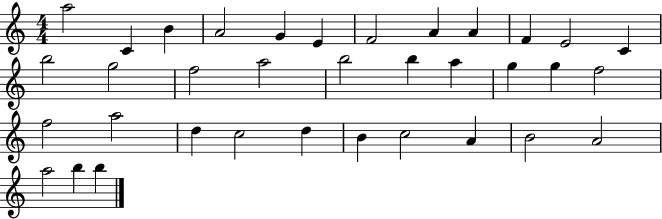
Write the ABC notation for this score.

X:1
T:
M:4/4
L:1/8
K:C
a4 C2 B2 | A4 G2 E2 | F4 A2 A2 | F2 E4 C2 |
b4 g4 | f4 a4 | b4 b2 a2 | g2 g2 f4 |
f4 a4 | d2 c4 d2 | B2 c4 A2 | B4 A4 |
a4 b2 b2 |]